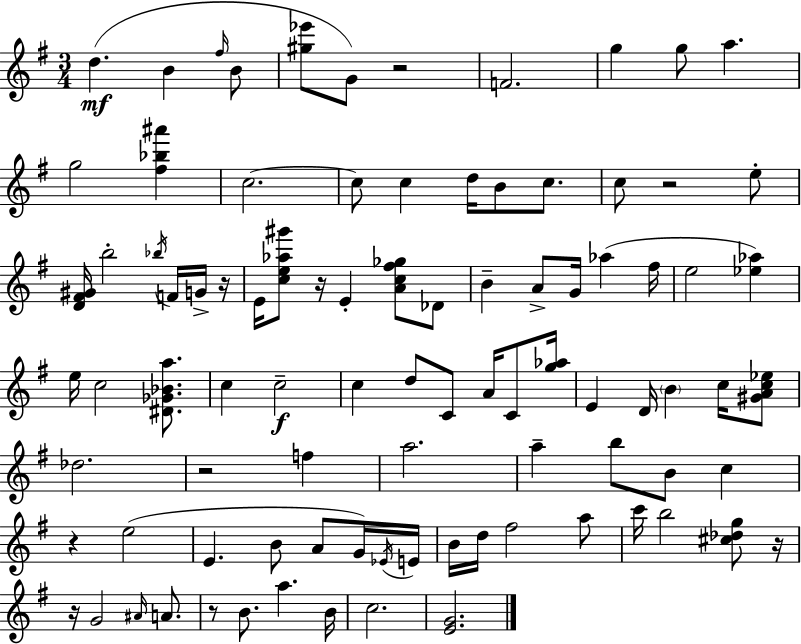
X:1
T:
M:3/4
L:1/8
K:G
(!mf!d3 B2 {f/2} B | [^g_e'] =G) z4 | =F6 | g2 g a3 |
g4 [f_b^a']2 | c6- | c c2 d/2 B c3/2 | c z4 .e |
[DF^G]/2 .b4 {/_b/2} =F/2 !accent!=G/2 z/2 | E/2 [ce_a^g'] z/2 .E2 [=Acf_g] _D | !tenuto!B2 !accent!A G/2 (_a2 f/2 | e4 [_e_a]2) |
e/2 c4 [^D_G_Ba]3/2 | c2 !f!!tenuto!c4 | c2 d C A/2 C [g_a]/2 | E2 D/2 B2 c/2 [^GAc_e] |
_d6 | z4 =f2 | a6 | !tenuto!a2 b B c2 |
z2 (e4 | E3 B A G/2) {/_E/2} =E/2 | B/2 d/2 f4 a | c'/2 b4 [^c_dg] z/2 |
z/2 G4 {^A/2} =A3/2 | z B3/2 a3 B/2 | c6 | [EG]6 |]